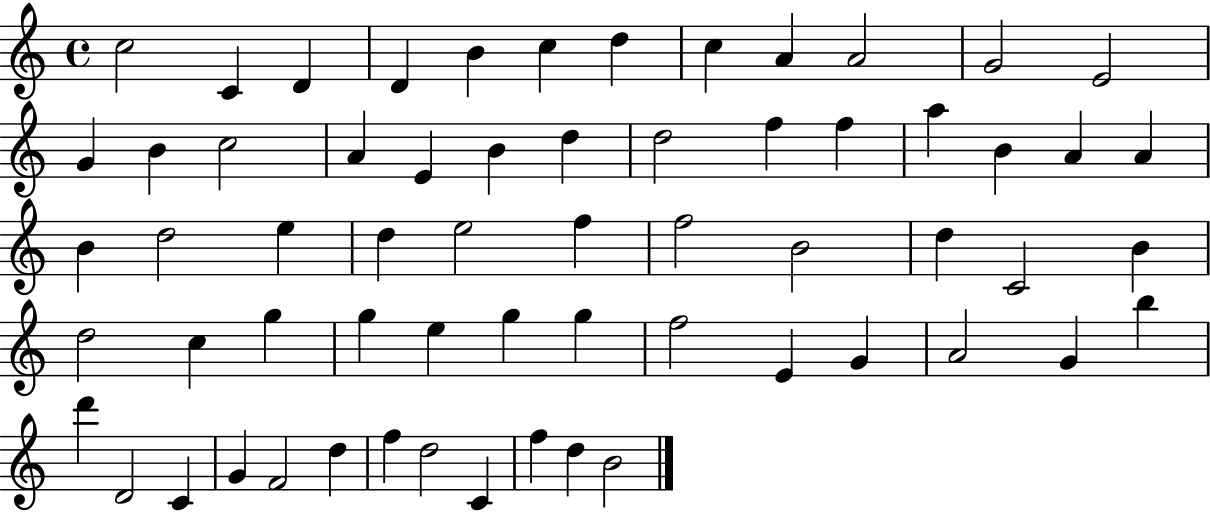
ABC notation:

X:1
T:
M:C
L:1/8
K:C
c4 C2 D2 | D2 B2 c2 d2 | c2 A2 A4 | G4 E4 |
G2 B2 c4 | A2 E2 B2 d2 | d4 f2 f2 | a2 B2 A2 A2 |
B2 d4 e2 | d2 e4 f2 | f4 B4 | d2 C4 B2 |
d4 c2 g2 | g2 e2 g2 g2 | f4 E2 G2 | A4 G2 b2 |
d'2 D4 C2 | G2 F4 d2 | f2 d4 C2 | f2 d2 B4 |]